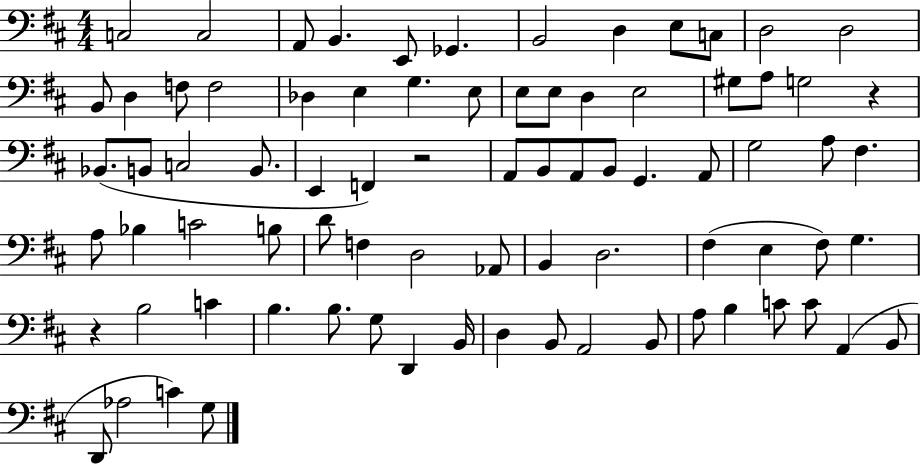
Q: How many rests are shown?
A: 3